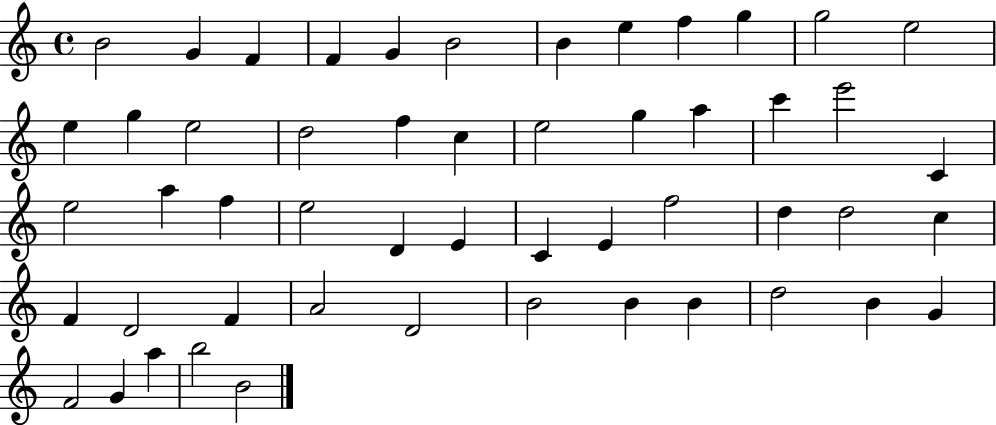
X:1
T:
M:C
L:1/8
K:C
B4 G2 F2 | F2 G2 B4 | B2 e2 f2 g2 | g4 e4 |
e2 g2 e4 | d4 f2 c2 | e4 g2 a2 | c'2 e'4 C2 |
e4 a2 f2 | e4 D2 E2 | C2 E2 f4 | d2 d4 c2 |
F2 D4 F2 | A4 D4 | B4 B2 B2 | d4 B2 G2 |
F4 G2 a2 | b4 B4 |]